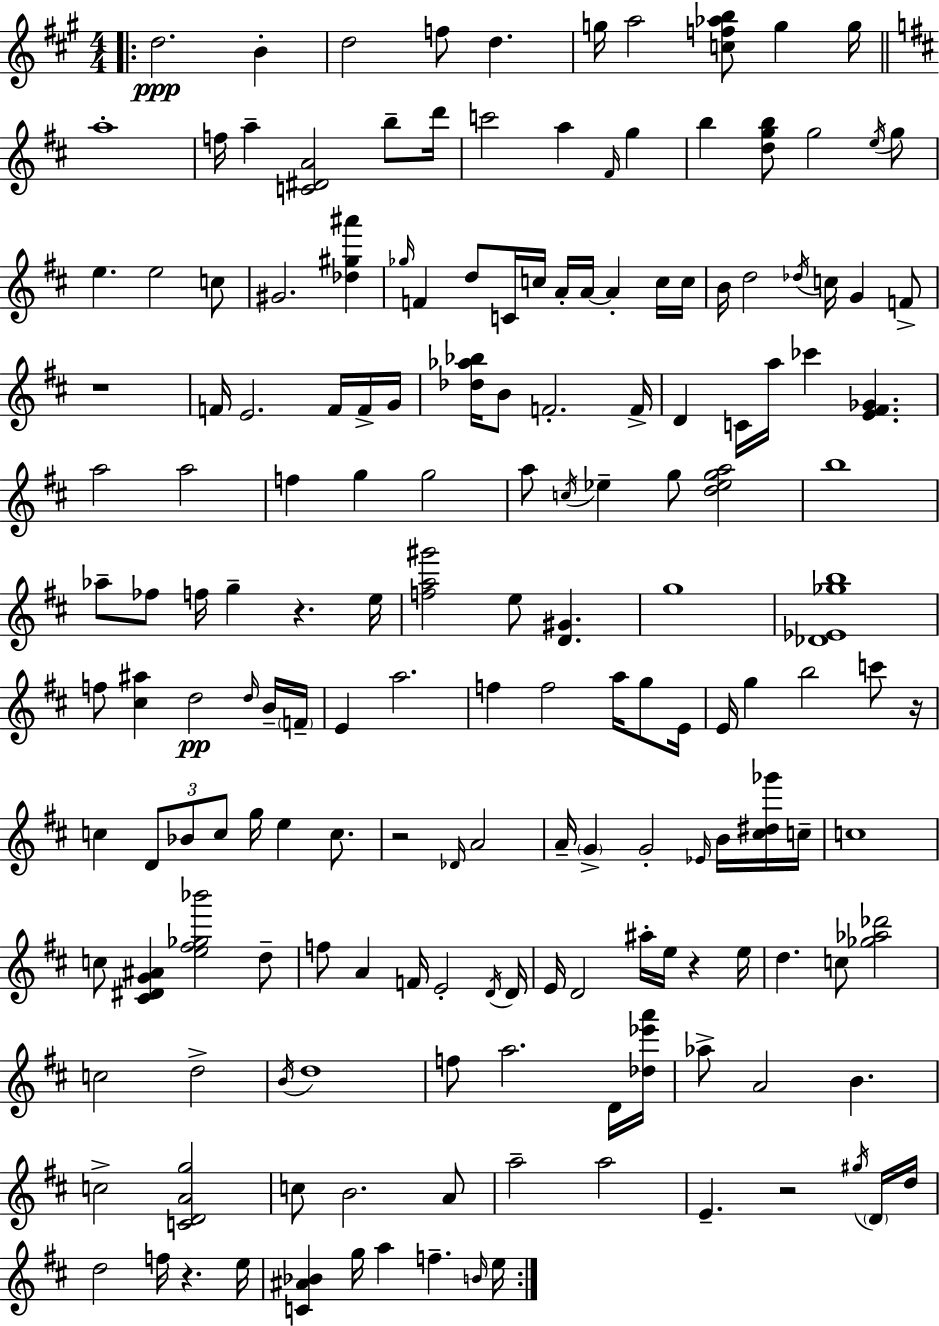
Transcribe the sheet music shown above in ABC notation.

X:1
T:
M:4/4
L:1/8
K:A
|: !ppp!d6 .B2 | d4 =f d3 | =g/2 a4 [=c=f_ab] =g2 =g/2 ||
K:Bm
.a8 | =f/2 !tenuto!a2 [=C^DA]4 !tenuto!b =d'/2 | =c'4 a2 {F/2} g2 | b2 [dgb] g4 {/e/2} g |
e3 e4 =c | ^G6 [_d^g^a']2 | {_g/2} =F2 d =C/2 =c/2 .A/2 A/2- .A2 =c/2 =c/2 | B/2 d4 {/_d/2} =c/2 G2 !accent!=F |
z8 | =F/2 E6 =F/2 !accent!=F/2 G/2 | [_d_a_b]/2 =B .=F6 !accent!=F/2 | D2 =C/2 a/2 _c'2 [EF_G]3 |
a4 a4 | =f2 g2 g4 | a {/=c/2} !tenuto!_e2 g [d_ega]4 | b8 |
!tenuto!_a _f =f/2 !tenuto!g2 z3 e/2 | [=fa^g']4 e [D^G]3 | g8 | [_D_E_gb]8 |
=f [c^a]2 !pp!d4 {d/2} !tenuto!B/2 !tenuto!=F/2 | E2 a6 | =f2 =f4 a/2 g E/2 | E/2 g2 b4 =c' z/2 |
=c2 (3D _B =c g/2 e2 =c3/2 | z4 {_D/2} A4 | !tenuto!A/2 !accent!G2 .G4 {_E/2} B/2 [c^d_g']/2 !tenuto!=c/2 | =c8 |
=c [^C^DG^A]2 [ef_g_b']4 !tenuto!=d | =f A2 =F/2 .E4 {/D/2} D/2 | E/2 D4 .^a/2 e/2 z2 e/2 | d3 =c [_g_a_d']4 |
=c4 !accent!d4 | {/B/2} d8 | =f a6 D/2 [_d_e'a']/2 | !accent!_a =A4 B3 |
!accent!=c4 [=CDAg]4 | =c B6 A | !tenuto!a4 a4 | !tenuto!E3 z4 {/^g/2} D/2 d/2 |
d4 =f/2 z3 e/2 | [=C^A_B]2 g/2 =a2 !tenuto!=f3 {=B/2} e/2 :|